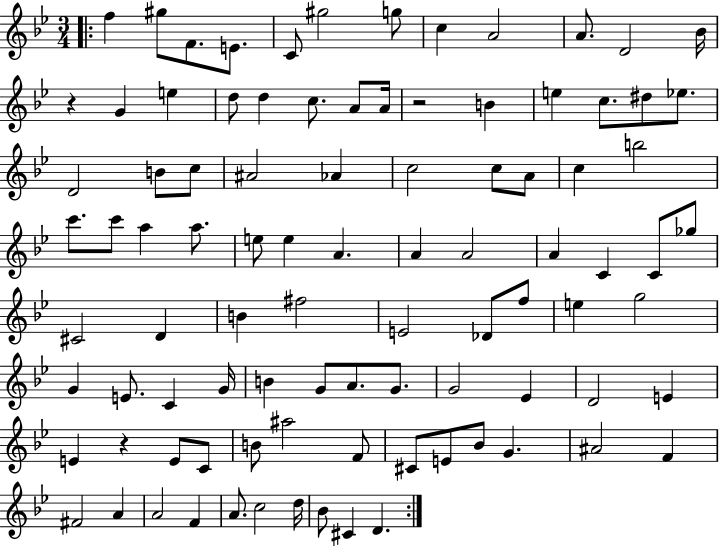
F5/q G#5/e F4/e. E4/e. C4/e G#5/h G5/e C5/q A4/h A4/e. D4/h Bb4/s R/q G4/q E5/q D5/e D5/q C5/e. A4/e A4/s R/h B4/q E5/q C5/e. D#5/e Eb5/e. D4/h B4/e C5/e A#4/h Ab4/q C5/h C5/e A4/e C5/q B5/h C6/e. C6/e A5/q A5/e. E5/e E5/q A4/q. A4/q A4/h A4/q C4/q C4/e Gb5/e C#4/h D4/q B4/q F#5/h E4/h Db4/e F5/e E5/q G5/h G4/q E4/e. C4/q G4/s B4/q G4/e A4/e. G4/e. G4/h Eb4/q D4/h E4/q E4/q R/q E4/e C4/e B4/e A#5/h F4/e C#4/e E4/e Bb4/e G4/q. A#4/h F4/q F#4/h A4/q A4/h F4/q A4/e. C5/h D5/s Bb4/e C#4/q D4/q.